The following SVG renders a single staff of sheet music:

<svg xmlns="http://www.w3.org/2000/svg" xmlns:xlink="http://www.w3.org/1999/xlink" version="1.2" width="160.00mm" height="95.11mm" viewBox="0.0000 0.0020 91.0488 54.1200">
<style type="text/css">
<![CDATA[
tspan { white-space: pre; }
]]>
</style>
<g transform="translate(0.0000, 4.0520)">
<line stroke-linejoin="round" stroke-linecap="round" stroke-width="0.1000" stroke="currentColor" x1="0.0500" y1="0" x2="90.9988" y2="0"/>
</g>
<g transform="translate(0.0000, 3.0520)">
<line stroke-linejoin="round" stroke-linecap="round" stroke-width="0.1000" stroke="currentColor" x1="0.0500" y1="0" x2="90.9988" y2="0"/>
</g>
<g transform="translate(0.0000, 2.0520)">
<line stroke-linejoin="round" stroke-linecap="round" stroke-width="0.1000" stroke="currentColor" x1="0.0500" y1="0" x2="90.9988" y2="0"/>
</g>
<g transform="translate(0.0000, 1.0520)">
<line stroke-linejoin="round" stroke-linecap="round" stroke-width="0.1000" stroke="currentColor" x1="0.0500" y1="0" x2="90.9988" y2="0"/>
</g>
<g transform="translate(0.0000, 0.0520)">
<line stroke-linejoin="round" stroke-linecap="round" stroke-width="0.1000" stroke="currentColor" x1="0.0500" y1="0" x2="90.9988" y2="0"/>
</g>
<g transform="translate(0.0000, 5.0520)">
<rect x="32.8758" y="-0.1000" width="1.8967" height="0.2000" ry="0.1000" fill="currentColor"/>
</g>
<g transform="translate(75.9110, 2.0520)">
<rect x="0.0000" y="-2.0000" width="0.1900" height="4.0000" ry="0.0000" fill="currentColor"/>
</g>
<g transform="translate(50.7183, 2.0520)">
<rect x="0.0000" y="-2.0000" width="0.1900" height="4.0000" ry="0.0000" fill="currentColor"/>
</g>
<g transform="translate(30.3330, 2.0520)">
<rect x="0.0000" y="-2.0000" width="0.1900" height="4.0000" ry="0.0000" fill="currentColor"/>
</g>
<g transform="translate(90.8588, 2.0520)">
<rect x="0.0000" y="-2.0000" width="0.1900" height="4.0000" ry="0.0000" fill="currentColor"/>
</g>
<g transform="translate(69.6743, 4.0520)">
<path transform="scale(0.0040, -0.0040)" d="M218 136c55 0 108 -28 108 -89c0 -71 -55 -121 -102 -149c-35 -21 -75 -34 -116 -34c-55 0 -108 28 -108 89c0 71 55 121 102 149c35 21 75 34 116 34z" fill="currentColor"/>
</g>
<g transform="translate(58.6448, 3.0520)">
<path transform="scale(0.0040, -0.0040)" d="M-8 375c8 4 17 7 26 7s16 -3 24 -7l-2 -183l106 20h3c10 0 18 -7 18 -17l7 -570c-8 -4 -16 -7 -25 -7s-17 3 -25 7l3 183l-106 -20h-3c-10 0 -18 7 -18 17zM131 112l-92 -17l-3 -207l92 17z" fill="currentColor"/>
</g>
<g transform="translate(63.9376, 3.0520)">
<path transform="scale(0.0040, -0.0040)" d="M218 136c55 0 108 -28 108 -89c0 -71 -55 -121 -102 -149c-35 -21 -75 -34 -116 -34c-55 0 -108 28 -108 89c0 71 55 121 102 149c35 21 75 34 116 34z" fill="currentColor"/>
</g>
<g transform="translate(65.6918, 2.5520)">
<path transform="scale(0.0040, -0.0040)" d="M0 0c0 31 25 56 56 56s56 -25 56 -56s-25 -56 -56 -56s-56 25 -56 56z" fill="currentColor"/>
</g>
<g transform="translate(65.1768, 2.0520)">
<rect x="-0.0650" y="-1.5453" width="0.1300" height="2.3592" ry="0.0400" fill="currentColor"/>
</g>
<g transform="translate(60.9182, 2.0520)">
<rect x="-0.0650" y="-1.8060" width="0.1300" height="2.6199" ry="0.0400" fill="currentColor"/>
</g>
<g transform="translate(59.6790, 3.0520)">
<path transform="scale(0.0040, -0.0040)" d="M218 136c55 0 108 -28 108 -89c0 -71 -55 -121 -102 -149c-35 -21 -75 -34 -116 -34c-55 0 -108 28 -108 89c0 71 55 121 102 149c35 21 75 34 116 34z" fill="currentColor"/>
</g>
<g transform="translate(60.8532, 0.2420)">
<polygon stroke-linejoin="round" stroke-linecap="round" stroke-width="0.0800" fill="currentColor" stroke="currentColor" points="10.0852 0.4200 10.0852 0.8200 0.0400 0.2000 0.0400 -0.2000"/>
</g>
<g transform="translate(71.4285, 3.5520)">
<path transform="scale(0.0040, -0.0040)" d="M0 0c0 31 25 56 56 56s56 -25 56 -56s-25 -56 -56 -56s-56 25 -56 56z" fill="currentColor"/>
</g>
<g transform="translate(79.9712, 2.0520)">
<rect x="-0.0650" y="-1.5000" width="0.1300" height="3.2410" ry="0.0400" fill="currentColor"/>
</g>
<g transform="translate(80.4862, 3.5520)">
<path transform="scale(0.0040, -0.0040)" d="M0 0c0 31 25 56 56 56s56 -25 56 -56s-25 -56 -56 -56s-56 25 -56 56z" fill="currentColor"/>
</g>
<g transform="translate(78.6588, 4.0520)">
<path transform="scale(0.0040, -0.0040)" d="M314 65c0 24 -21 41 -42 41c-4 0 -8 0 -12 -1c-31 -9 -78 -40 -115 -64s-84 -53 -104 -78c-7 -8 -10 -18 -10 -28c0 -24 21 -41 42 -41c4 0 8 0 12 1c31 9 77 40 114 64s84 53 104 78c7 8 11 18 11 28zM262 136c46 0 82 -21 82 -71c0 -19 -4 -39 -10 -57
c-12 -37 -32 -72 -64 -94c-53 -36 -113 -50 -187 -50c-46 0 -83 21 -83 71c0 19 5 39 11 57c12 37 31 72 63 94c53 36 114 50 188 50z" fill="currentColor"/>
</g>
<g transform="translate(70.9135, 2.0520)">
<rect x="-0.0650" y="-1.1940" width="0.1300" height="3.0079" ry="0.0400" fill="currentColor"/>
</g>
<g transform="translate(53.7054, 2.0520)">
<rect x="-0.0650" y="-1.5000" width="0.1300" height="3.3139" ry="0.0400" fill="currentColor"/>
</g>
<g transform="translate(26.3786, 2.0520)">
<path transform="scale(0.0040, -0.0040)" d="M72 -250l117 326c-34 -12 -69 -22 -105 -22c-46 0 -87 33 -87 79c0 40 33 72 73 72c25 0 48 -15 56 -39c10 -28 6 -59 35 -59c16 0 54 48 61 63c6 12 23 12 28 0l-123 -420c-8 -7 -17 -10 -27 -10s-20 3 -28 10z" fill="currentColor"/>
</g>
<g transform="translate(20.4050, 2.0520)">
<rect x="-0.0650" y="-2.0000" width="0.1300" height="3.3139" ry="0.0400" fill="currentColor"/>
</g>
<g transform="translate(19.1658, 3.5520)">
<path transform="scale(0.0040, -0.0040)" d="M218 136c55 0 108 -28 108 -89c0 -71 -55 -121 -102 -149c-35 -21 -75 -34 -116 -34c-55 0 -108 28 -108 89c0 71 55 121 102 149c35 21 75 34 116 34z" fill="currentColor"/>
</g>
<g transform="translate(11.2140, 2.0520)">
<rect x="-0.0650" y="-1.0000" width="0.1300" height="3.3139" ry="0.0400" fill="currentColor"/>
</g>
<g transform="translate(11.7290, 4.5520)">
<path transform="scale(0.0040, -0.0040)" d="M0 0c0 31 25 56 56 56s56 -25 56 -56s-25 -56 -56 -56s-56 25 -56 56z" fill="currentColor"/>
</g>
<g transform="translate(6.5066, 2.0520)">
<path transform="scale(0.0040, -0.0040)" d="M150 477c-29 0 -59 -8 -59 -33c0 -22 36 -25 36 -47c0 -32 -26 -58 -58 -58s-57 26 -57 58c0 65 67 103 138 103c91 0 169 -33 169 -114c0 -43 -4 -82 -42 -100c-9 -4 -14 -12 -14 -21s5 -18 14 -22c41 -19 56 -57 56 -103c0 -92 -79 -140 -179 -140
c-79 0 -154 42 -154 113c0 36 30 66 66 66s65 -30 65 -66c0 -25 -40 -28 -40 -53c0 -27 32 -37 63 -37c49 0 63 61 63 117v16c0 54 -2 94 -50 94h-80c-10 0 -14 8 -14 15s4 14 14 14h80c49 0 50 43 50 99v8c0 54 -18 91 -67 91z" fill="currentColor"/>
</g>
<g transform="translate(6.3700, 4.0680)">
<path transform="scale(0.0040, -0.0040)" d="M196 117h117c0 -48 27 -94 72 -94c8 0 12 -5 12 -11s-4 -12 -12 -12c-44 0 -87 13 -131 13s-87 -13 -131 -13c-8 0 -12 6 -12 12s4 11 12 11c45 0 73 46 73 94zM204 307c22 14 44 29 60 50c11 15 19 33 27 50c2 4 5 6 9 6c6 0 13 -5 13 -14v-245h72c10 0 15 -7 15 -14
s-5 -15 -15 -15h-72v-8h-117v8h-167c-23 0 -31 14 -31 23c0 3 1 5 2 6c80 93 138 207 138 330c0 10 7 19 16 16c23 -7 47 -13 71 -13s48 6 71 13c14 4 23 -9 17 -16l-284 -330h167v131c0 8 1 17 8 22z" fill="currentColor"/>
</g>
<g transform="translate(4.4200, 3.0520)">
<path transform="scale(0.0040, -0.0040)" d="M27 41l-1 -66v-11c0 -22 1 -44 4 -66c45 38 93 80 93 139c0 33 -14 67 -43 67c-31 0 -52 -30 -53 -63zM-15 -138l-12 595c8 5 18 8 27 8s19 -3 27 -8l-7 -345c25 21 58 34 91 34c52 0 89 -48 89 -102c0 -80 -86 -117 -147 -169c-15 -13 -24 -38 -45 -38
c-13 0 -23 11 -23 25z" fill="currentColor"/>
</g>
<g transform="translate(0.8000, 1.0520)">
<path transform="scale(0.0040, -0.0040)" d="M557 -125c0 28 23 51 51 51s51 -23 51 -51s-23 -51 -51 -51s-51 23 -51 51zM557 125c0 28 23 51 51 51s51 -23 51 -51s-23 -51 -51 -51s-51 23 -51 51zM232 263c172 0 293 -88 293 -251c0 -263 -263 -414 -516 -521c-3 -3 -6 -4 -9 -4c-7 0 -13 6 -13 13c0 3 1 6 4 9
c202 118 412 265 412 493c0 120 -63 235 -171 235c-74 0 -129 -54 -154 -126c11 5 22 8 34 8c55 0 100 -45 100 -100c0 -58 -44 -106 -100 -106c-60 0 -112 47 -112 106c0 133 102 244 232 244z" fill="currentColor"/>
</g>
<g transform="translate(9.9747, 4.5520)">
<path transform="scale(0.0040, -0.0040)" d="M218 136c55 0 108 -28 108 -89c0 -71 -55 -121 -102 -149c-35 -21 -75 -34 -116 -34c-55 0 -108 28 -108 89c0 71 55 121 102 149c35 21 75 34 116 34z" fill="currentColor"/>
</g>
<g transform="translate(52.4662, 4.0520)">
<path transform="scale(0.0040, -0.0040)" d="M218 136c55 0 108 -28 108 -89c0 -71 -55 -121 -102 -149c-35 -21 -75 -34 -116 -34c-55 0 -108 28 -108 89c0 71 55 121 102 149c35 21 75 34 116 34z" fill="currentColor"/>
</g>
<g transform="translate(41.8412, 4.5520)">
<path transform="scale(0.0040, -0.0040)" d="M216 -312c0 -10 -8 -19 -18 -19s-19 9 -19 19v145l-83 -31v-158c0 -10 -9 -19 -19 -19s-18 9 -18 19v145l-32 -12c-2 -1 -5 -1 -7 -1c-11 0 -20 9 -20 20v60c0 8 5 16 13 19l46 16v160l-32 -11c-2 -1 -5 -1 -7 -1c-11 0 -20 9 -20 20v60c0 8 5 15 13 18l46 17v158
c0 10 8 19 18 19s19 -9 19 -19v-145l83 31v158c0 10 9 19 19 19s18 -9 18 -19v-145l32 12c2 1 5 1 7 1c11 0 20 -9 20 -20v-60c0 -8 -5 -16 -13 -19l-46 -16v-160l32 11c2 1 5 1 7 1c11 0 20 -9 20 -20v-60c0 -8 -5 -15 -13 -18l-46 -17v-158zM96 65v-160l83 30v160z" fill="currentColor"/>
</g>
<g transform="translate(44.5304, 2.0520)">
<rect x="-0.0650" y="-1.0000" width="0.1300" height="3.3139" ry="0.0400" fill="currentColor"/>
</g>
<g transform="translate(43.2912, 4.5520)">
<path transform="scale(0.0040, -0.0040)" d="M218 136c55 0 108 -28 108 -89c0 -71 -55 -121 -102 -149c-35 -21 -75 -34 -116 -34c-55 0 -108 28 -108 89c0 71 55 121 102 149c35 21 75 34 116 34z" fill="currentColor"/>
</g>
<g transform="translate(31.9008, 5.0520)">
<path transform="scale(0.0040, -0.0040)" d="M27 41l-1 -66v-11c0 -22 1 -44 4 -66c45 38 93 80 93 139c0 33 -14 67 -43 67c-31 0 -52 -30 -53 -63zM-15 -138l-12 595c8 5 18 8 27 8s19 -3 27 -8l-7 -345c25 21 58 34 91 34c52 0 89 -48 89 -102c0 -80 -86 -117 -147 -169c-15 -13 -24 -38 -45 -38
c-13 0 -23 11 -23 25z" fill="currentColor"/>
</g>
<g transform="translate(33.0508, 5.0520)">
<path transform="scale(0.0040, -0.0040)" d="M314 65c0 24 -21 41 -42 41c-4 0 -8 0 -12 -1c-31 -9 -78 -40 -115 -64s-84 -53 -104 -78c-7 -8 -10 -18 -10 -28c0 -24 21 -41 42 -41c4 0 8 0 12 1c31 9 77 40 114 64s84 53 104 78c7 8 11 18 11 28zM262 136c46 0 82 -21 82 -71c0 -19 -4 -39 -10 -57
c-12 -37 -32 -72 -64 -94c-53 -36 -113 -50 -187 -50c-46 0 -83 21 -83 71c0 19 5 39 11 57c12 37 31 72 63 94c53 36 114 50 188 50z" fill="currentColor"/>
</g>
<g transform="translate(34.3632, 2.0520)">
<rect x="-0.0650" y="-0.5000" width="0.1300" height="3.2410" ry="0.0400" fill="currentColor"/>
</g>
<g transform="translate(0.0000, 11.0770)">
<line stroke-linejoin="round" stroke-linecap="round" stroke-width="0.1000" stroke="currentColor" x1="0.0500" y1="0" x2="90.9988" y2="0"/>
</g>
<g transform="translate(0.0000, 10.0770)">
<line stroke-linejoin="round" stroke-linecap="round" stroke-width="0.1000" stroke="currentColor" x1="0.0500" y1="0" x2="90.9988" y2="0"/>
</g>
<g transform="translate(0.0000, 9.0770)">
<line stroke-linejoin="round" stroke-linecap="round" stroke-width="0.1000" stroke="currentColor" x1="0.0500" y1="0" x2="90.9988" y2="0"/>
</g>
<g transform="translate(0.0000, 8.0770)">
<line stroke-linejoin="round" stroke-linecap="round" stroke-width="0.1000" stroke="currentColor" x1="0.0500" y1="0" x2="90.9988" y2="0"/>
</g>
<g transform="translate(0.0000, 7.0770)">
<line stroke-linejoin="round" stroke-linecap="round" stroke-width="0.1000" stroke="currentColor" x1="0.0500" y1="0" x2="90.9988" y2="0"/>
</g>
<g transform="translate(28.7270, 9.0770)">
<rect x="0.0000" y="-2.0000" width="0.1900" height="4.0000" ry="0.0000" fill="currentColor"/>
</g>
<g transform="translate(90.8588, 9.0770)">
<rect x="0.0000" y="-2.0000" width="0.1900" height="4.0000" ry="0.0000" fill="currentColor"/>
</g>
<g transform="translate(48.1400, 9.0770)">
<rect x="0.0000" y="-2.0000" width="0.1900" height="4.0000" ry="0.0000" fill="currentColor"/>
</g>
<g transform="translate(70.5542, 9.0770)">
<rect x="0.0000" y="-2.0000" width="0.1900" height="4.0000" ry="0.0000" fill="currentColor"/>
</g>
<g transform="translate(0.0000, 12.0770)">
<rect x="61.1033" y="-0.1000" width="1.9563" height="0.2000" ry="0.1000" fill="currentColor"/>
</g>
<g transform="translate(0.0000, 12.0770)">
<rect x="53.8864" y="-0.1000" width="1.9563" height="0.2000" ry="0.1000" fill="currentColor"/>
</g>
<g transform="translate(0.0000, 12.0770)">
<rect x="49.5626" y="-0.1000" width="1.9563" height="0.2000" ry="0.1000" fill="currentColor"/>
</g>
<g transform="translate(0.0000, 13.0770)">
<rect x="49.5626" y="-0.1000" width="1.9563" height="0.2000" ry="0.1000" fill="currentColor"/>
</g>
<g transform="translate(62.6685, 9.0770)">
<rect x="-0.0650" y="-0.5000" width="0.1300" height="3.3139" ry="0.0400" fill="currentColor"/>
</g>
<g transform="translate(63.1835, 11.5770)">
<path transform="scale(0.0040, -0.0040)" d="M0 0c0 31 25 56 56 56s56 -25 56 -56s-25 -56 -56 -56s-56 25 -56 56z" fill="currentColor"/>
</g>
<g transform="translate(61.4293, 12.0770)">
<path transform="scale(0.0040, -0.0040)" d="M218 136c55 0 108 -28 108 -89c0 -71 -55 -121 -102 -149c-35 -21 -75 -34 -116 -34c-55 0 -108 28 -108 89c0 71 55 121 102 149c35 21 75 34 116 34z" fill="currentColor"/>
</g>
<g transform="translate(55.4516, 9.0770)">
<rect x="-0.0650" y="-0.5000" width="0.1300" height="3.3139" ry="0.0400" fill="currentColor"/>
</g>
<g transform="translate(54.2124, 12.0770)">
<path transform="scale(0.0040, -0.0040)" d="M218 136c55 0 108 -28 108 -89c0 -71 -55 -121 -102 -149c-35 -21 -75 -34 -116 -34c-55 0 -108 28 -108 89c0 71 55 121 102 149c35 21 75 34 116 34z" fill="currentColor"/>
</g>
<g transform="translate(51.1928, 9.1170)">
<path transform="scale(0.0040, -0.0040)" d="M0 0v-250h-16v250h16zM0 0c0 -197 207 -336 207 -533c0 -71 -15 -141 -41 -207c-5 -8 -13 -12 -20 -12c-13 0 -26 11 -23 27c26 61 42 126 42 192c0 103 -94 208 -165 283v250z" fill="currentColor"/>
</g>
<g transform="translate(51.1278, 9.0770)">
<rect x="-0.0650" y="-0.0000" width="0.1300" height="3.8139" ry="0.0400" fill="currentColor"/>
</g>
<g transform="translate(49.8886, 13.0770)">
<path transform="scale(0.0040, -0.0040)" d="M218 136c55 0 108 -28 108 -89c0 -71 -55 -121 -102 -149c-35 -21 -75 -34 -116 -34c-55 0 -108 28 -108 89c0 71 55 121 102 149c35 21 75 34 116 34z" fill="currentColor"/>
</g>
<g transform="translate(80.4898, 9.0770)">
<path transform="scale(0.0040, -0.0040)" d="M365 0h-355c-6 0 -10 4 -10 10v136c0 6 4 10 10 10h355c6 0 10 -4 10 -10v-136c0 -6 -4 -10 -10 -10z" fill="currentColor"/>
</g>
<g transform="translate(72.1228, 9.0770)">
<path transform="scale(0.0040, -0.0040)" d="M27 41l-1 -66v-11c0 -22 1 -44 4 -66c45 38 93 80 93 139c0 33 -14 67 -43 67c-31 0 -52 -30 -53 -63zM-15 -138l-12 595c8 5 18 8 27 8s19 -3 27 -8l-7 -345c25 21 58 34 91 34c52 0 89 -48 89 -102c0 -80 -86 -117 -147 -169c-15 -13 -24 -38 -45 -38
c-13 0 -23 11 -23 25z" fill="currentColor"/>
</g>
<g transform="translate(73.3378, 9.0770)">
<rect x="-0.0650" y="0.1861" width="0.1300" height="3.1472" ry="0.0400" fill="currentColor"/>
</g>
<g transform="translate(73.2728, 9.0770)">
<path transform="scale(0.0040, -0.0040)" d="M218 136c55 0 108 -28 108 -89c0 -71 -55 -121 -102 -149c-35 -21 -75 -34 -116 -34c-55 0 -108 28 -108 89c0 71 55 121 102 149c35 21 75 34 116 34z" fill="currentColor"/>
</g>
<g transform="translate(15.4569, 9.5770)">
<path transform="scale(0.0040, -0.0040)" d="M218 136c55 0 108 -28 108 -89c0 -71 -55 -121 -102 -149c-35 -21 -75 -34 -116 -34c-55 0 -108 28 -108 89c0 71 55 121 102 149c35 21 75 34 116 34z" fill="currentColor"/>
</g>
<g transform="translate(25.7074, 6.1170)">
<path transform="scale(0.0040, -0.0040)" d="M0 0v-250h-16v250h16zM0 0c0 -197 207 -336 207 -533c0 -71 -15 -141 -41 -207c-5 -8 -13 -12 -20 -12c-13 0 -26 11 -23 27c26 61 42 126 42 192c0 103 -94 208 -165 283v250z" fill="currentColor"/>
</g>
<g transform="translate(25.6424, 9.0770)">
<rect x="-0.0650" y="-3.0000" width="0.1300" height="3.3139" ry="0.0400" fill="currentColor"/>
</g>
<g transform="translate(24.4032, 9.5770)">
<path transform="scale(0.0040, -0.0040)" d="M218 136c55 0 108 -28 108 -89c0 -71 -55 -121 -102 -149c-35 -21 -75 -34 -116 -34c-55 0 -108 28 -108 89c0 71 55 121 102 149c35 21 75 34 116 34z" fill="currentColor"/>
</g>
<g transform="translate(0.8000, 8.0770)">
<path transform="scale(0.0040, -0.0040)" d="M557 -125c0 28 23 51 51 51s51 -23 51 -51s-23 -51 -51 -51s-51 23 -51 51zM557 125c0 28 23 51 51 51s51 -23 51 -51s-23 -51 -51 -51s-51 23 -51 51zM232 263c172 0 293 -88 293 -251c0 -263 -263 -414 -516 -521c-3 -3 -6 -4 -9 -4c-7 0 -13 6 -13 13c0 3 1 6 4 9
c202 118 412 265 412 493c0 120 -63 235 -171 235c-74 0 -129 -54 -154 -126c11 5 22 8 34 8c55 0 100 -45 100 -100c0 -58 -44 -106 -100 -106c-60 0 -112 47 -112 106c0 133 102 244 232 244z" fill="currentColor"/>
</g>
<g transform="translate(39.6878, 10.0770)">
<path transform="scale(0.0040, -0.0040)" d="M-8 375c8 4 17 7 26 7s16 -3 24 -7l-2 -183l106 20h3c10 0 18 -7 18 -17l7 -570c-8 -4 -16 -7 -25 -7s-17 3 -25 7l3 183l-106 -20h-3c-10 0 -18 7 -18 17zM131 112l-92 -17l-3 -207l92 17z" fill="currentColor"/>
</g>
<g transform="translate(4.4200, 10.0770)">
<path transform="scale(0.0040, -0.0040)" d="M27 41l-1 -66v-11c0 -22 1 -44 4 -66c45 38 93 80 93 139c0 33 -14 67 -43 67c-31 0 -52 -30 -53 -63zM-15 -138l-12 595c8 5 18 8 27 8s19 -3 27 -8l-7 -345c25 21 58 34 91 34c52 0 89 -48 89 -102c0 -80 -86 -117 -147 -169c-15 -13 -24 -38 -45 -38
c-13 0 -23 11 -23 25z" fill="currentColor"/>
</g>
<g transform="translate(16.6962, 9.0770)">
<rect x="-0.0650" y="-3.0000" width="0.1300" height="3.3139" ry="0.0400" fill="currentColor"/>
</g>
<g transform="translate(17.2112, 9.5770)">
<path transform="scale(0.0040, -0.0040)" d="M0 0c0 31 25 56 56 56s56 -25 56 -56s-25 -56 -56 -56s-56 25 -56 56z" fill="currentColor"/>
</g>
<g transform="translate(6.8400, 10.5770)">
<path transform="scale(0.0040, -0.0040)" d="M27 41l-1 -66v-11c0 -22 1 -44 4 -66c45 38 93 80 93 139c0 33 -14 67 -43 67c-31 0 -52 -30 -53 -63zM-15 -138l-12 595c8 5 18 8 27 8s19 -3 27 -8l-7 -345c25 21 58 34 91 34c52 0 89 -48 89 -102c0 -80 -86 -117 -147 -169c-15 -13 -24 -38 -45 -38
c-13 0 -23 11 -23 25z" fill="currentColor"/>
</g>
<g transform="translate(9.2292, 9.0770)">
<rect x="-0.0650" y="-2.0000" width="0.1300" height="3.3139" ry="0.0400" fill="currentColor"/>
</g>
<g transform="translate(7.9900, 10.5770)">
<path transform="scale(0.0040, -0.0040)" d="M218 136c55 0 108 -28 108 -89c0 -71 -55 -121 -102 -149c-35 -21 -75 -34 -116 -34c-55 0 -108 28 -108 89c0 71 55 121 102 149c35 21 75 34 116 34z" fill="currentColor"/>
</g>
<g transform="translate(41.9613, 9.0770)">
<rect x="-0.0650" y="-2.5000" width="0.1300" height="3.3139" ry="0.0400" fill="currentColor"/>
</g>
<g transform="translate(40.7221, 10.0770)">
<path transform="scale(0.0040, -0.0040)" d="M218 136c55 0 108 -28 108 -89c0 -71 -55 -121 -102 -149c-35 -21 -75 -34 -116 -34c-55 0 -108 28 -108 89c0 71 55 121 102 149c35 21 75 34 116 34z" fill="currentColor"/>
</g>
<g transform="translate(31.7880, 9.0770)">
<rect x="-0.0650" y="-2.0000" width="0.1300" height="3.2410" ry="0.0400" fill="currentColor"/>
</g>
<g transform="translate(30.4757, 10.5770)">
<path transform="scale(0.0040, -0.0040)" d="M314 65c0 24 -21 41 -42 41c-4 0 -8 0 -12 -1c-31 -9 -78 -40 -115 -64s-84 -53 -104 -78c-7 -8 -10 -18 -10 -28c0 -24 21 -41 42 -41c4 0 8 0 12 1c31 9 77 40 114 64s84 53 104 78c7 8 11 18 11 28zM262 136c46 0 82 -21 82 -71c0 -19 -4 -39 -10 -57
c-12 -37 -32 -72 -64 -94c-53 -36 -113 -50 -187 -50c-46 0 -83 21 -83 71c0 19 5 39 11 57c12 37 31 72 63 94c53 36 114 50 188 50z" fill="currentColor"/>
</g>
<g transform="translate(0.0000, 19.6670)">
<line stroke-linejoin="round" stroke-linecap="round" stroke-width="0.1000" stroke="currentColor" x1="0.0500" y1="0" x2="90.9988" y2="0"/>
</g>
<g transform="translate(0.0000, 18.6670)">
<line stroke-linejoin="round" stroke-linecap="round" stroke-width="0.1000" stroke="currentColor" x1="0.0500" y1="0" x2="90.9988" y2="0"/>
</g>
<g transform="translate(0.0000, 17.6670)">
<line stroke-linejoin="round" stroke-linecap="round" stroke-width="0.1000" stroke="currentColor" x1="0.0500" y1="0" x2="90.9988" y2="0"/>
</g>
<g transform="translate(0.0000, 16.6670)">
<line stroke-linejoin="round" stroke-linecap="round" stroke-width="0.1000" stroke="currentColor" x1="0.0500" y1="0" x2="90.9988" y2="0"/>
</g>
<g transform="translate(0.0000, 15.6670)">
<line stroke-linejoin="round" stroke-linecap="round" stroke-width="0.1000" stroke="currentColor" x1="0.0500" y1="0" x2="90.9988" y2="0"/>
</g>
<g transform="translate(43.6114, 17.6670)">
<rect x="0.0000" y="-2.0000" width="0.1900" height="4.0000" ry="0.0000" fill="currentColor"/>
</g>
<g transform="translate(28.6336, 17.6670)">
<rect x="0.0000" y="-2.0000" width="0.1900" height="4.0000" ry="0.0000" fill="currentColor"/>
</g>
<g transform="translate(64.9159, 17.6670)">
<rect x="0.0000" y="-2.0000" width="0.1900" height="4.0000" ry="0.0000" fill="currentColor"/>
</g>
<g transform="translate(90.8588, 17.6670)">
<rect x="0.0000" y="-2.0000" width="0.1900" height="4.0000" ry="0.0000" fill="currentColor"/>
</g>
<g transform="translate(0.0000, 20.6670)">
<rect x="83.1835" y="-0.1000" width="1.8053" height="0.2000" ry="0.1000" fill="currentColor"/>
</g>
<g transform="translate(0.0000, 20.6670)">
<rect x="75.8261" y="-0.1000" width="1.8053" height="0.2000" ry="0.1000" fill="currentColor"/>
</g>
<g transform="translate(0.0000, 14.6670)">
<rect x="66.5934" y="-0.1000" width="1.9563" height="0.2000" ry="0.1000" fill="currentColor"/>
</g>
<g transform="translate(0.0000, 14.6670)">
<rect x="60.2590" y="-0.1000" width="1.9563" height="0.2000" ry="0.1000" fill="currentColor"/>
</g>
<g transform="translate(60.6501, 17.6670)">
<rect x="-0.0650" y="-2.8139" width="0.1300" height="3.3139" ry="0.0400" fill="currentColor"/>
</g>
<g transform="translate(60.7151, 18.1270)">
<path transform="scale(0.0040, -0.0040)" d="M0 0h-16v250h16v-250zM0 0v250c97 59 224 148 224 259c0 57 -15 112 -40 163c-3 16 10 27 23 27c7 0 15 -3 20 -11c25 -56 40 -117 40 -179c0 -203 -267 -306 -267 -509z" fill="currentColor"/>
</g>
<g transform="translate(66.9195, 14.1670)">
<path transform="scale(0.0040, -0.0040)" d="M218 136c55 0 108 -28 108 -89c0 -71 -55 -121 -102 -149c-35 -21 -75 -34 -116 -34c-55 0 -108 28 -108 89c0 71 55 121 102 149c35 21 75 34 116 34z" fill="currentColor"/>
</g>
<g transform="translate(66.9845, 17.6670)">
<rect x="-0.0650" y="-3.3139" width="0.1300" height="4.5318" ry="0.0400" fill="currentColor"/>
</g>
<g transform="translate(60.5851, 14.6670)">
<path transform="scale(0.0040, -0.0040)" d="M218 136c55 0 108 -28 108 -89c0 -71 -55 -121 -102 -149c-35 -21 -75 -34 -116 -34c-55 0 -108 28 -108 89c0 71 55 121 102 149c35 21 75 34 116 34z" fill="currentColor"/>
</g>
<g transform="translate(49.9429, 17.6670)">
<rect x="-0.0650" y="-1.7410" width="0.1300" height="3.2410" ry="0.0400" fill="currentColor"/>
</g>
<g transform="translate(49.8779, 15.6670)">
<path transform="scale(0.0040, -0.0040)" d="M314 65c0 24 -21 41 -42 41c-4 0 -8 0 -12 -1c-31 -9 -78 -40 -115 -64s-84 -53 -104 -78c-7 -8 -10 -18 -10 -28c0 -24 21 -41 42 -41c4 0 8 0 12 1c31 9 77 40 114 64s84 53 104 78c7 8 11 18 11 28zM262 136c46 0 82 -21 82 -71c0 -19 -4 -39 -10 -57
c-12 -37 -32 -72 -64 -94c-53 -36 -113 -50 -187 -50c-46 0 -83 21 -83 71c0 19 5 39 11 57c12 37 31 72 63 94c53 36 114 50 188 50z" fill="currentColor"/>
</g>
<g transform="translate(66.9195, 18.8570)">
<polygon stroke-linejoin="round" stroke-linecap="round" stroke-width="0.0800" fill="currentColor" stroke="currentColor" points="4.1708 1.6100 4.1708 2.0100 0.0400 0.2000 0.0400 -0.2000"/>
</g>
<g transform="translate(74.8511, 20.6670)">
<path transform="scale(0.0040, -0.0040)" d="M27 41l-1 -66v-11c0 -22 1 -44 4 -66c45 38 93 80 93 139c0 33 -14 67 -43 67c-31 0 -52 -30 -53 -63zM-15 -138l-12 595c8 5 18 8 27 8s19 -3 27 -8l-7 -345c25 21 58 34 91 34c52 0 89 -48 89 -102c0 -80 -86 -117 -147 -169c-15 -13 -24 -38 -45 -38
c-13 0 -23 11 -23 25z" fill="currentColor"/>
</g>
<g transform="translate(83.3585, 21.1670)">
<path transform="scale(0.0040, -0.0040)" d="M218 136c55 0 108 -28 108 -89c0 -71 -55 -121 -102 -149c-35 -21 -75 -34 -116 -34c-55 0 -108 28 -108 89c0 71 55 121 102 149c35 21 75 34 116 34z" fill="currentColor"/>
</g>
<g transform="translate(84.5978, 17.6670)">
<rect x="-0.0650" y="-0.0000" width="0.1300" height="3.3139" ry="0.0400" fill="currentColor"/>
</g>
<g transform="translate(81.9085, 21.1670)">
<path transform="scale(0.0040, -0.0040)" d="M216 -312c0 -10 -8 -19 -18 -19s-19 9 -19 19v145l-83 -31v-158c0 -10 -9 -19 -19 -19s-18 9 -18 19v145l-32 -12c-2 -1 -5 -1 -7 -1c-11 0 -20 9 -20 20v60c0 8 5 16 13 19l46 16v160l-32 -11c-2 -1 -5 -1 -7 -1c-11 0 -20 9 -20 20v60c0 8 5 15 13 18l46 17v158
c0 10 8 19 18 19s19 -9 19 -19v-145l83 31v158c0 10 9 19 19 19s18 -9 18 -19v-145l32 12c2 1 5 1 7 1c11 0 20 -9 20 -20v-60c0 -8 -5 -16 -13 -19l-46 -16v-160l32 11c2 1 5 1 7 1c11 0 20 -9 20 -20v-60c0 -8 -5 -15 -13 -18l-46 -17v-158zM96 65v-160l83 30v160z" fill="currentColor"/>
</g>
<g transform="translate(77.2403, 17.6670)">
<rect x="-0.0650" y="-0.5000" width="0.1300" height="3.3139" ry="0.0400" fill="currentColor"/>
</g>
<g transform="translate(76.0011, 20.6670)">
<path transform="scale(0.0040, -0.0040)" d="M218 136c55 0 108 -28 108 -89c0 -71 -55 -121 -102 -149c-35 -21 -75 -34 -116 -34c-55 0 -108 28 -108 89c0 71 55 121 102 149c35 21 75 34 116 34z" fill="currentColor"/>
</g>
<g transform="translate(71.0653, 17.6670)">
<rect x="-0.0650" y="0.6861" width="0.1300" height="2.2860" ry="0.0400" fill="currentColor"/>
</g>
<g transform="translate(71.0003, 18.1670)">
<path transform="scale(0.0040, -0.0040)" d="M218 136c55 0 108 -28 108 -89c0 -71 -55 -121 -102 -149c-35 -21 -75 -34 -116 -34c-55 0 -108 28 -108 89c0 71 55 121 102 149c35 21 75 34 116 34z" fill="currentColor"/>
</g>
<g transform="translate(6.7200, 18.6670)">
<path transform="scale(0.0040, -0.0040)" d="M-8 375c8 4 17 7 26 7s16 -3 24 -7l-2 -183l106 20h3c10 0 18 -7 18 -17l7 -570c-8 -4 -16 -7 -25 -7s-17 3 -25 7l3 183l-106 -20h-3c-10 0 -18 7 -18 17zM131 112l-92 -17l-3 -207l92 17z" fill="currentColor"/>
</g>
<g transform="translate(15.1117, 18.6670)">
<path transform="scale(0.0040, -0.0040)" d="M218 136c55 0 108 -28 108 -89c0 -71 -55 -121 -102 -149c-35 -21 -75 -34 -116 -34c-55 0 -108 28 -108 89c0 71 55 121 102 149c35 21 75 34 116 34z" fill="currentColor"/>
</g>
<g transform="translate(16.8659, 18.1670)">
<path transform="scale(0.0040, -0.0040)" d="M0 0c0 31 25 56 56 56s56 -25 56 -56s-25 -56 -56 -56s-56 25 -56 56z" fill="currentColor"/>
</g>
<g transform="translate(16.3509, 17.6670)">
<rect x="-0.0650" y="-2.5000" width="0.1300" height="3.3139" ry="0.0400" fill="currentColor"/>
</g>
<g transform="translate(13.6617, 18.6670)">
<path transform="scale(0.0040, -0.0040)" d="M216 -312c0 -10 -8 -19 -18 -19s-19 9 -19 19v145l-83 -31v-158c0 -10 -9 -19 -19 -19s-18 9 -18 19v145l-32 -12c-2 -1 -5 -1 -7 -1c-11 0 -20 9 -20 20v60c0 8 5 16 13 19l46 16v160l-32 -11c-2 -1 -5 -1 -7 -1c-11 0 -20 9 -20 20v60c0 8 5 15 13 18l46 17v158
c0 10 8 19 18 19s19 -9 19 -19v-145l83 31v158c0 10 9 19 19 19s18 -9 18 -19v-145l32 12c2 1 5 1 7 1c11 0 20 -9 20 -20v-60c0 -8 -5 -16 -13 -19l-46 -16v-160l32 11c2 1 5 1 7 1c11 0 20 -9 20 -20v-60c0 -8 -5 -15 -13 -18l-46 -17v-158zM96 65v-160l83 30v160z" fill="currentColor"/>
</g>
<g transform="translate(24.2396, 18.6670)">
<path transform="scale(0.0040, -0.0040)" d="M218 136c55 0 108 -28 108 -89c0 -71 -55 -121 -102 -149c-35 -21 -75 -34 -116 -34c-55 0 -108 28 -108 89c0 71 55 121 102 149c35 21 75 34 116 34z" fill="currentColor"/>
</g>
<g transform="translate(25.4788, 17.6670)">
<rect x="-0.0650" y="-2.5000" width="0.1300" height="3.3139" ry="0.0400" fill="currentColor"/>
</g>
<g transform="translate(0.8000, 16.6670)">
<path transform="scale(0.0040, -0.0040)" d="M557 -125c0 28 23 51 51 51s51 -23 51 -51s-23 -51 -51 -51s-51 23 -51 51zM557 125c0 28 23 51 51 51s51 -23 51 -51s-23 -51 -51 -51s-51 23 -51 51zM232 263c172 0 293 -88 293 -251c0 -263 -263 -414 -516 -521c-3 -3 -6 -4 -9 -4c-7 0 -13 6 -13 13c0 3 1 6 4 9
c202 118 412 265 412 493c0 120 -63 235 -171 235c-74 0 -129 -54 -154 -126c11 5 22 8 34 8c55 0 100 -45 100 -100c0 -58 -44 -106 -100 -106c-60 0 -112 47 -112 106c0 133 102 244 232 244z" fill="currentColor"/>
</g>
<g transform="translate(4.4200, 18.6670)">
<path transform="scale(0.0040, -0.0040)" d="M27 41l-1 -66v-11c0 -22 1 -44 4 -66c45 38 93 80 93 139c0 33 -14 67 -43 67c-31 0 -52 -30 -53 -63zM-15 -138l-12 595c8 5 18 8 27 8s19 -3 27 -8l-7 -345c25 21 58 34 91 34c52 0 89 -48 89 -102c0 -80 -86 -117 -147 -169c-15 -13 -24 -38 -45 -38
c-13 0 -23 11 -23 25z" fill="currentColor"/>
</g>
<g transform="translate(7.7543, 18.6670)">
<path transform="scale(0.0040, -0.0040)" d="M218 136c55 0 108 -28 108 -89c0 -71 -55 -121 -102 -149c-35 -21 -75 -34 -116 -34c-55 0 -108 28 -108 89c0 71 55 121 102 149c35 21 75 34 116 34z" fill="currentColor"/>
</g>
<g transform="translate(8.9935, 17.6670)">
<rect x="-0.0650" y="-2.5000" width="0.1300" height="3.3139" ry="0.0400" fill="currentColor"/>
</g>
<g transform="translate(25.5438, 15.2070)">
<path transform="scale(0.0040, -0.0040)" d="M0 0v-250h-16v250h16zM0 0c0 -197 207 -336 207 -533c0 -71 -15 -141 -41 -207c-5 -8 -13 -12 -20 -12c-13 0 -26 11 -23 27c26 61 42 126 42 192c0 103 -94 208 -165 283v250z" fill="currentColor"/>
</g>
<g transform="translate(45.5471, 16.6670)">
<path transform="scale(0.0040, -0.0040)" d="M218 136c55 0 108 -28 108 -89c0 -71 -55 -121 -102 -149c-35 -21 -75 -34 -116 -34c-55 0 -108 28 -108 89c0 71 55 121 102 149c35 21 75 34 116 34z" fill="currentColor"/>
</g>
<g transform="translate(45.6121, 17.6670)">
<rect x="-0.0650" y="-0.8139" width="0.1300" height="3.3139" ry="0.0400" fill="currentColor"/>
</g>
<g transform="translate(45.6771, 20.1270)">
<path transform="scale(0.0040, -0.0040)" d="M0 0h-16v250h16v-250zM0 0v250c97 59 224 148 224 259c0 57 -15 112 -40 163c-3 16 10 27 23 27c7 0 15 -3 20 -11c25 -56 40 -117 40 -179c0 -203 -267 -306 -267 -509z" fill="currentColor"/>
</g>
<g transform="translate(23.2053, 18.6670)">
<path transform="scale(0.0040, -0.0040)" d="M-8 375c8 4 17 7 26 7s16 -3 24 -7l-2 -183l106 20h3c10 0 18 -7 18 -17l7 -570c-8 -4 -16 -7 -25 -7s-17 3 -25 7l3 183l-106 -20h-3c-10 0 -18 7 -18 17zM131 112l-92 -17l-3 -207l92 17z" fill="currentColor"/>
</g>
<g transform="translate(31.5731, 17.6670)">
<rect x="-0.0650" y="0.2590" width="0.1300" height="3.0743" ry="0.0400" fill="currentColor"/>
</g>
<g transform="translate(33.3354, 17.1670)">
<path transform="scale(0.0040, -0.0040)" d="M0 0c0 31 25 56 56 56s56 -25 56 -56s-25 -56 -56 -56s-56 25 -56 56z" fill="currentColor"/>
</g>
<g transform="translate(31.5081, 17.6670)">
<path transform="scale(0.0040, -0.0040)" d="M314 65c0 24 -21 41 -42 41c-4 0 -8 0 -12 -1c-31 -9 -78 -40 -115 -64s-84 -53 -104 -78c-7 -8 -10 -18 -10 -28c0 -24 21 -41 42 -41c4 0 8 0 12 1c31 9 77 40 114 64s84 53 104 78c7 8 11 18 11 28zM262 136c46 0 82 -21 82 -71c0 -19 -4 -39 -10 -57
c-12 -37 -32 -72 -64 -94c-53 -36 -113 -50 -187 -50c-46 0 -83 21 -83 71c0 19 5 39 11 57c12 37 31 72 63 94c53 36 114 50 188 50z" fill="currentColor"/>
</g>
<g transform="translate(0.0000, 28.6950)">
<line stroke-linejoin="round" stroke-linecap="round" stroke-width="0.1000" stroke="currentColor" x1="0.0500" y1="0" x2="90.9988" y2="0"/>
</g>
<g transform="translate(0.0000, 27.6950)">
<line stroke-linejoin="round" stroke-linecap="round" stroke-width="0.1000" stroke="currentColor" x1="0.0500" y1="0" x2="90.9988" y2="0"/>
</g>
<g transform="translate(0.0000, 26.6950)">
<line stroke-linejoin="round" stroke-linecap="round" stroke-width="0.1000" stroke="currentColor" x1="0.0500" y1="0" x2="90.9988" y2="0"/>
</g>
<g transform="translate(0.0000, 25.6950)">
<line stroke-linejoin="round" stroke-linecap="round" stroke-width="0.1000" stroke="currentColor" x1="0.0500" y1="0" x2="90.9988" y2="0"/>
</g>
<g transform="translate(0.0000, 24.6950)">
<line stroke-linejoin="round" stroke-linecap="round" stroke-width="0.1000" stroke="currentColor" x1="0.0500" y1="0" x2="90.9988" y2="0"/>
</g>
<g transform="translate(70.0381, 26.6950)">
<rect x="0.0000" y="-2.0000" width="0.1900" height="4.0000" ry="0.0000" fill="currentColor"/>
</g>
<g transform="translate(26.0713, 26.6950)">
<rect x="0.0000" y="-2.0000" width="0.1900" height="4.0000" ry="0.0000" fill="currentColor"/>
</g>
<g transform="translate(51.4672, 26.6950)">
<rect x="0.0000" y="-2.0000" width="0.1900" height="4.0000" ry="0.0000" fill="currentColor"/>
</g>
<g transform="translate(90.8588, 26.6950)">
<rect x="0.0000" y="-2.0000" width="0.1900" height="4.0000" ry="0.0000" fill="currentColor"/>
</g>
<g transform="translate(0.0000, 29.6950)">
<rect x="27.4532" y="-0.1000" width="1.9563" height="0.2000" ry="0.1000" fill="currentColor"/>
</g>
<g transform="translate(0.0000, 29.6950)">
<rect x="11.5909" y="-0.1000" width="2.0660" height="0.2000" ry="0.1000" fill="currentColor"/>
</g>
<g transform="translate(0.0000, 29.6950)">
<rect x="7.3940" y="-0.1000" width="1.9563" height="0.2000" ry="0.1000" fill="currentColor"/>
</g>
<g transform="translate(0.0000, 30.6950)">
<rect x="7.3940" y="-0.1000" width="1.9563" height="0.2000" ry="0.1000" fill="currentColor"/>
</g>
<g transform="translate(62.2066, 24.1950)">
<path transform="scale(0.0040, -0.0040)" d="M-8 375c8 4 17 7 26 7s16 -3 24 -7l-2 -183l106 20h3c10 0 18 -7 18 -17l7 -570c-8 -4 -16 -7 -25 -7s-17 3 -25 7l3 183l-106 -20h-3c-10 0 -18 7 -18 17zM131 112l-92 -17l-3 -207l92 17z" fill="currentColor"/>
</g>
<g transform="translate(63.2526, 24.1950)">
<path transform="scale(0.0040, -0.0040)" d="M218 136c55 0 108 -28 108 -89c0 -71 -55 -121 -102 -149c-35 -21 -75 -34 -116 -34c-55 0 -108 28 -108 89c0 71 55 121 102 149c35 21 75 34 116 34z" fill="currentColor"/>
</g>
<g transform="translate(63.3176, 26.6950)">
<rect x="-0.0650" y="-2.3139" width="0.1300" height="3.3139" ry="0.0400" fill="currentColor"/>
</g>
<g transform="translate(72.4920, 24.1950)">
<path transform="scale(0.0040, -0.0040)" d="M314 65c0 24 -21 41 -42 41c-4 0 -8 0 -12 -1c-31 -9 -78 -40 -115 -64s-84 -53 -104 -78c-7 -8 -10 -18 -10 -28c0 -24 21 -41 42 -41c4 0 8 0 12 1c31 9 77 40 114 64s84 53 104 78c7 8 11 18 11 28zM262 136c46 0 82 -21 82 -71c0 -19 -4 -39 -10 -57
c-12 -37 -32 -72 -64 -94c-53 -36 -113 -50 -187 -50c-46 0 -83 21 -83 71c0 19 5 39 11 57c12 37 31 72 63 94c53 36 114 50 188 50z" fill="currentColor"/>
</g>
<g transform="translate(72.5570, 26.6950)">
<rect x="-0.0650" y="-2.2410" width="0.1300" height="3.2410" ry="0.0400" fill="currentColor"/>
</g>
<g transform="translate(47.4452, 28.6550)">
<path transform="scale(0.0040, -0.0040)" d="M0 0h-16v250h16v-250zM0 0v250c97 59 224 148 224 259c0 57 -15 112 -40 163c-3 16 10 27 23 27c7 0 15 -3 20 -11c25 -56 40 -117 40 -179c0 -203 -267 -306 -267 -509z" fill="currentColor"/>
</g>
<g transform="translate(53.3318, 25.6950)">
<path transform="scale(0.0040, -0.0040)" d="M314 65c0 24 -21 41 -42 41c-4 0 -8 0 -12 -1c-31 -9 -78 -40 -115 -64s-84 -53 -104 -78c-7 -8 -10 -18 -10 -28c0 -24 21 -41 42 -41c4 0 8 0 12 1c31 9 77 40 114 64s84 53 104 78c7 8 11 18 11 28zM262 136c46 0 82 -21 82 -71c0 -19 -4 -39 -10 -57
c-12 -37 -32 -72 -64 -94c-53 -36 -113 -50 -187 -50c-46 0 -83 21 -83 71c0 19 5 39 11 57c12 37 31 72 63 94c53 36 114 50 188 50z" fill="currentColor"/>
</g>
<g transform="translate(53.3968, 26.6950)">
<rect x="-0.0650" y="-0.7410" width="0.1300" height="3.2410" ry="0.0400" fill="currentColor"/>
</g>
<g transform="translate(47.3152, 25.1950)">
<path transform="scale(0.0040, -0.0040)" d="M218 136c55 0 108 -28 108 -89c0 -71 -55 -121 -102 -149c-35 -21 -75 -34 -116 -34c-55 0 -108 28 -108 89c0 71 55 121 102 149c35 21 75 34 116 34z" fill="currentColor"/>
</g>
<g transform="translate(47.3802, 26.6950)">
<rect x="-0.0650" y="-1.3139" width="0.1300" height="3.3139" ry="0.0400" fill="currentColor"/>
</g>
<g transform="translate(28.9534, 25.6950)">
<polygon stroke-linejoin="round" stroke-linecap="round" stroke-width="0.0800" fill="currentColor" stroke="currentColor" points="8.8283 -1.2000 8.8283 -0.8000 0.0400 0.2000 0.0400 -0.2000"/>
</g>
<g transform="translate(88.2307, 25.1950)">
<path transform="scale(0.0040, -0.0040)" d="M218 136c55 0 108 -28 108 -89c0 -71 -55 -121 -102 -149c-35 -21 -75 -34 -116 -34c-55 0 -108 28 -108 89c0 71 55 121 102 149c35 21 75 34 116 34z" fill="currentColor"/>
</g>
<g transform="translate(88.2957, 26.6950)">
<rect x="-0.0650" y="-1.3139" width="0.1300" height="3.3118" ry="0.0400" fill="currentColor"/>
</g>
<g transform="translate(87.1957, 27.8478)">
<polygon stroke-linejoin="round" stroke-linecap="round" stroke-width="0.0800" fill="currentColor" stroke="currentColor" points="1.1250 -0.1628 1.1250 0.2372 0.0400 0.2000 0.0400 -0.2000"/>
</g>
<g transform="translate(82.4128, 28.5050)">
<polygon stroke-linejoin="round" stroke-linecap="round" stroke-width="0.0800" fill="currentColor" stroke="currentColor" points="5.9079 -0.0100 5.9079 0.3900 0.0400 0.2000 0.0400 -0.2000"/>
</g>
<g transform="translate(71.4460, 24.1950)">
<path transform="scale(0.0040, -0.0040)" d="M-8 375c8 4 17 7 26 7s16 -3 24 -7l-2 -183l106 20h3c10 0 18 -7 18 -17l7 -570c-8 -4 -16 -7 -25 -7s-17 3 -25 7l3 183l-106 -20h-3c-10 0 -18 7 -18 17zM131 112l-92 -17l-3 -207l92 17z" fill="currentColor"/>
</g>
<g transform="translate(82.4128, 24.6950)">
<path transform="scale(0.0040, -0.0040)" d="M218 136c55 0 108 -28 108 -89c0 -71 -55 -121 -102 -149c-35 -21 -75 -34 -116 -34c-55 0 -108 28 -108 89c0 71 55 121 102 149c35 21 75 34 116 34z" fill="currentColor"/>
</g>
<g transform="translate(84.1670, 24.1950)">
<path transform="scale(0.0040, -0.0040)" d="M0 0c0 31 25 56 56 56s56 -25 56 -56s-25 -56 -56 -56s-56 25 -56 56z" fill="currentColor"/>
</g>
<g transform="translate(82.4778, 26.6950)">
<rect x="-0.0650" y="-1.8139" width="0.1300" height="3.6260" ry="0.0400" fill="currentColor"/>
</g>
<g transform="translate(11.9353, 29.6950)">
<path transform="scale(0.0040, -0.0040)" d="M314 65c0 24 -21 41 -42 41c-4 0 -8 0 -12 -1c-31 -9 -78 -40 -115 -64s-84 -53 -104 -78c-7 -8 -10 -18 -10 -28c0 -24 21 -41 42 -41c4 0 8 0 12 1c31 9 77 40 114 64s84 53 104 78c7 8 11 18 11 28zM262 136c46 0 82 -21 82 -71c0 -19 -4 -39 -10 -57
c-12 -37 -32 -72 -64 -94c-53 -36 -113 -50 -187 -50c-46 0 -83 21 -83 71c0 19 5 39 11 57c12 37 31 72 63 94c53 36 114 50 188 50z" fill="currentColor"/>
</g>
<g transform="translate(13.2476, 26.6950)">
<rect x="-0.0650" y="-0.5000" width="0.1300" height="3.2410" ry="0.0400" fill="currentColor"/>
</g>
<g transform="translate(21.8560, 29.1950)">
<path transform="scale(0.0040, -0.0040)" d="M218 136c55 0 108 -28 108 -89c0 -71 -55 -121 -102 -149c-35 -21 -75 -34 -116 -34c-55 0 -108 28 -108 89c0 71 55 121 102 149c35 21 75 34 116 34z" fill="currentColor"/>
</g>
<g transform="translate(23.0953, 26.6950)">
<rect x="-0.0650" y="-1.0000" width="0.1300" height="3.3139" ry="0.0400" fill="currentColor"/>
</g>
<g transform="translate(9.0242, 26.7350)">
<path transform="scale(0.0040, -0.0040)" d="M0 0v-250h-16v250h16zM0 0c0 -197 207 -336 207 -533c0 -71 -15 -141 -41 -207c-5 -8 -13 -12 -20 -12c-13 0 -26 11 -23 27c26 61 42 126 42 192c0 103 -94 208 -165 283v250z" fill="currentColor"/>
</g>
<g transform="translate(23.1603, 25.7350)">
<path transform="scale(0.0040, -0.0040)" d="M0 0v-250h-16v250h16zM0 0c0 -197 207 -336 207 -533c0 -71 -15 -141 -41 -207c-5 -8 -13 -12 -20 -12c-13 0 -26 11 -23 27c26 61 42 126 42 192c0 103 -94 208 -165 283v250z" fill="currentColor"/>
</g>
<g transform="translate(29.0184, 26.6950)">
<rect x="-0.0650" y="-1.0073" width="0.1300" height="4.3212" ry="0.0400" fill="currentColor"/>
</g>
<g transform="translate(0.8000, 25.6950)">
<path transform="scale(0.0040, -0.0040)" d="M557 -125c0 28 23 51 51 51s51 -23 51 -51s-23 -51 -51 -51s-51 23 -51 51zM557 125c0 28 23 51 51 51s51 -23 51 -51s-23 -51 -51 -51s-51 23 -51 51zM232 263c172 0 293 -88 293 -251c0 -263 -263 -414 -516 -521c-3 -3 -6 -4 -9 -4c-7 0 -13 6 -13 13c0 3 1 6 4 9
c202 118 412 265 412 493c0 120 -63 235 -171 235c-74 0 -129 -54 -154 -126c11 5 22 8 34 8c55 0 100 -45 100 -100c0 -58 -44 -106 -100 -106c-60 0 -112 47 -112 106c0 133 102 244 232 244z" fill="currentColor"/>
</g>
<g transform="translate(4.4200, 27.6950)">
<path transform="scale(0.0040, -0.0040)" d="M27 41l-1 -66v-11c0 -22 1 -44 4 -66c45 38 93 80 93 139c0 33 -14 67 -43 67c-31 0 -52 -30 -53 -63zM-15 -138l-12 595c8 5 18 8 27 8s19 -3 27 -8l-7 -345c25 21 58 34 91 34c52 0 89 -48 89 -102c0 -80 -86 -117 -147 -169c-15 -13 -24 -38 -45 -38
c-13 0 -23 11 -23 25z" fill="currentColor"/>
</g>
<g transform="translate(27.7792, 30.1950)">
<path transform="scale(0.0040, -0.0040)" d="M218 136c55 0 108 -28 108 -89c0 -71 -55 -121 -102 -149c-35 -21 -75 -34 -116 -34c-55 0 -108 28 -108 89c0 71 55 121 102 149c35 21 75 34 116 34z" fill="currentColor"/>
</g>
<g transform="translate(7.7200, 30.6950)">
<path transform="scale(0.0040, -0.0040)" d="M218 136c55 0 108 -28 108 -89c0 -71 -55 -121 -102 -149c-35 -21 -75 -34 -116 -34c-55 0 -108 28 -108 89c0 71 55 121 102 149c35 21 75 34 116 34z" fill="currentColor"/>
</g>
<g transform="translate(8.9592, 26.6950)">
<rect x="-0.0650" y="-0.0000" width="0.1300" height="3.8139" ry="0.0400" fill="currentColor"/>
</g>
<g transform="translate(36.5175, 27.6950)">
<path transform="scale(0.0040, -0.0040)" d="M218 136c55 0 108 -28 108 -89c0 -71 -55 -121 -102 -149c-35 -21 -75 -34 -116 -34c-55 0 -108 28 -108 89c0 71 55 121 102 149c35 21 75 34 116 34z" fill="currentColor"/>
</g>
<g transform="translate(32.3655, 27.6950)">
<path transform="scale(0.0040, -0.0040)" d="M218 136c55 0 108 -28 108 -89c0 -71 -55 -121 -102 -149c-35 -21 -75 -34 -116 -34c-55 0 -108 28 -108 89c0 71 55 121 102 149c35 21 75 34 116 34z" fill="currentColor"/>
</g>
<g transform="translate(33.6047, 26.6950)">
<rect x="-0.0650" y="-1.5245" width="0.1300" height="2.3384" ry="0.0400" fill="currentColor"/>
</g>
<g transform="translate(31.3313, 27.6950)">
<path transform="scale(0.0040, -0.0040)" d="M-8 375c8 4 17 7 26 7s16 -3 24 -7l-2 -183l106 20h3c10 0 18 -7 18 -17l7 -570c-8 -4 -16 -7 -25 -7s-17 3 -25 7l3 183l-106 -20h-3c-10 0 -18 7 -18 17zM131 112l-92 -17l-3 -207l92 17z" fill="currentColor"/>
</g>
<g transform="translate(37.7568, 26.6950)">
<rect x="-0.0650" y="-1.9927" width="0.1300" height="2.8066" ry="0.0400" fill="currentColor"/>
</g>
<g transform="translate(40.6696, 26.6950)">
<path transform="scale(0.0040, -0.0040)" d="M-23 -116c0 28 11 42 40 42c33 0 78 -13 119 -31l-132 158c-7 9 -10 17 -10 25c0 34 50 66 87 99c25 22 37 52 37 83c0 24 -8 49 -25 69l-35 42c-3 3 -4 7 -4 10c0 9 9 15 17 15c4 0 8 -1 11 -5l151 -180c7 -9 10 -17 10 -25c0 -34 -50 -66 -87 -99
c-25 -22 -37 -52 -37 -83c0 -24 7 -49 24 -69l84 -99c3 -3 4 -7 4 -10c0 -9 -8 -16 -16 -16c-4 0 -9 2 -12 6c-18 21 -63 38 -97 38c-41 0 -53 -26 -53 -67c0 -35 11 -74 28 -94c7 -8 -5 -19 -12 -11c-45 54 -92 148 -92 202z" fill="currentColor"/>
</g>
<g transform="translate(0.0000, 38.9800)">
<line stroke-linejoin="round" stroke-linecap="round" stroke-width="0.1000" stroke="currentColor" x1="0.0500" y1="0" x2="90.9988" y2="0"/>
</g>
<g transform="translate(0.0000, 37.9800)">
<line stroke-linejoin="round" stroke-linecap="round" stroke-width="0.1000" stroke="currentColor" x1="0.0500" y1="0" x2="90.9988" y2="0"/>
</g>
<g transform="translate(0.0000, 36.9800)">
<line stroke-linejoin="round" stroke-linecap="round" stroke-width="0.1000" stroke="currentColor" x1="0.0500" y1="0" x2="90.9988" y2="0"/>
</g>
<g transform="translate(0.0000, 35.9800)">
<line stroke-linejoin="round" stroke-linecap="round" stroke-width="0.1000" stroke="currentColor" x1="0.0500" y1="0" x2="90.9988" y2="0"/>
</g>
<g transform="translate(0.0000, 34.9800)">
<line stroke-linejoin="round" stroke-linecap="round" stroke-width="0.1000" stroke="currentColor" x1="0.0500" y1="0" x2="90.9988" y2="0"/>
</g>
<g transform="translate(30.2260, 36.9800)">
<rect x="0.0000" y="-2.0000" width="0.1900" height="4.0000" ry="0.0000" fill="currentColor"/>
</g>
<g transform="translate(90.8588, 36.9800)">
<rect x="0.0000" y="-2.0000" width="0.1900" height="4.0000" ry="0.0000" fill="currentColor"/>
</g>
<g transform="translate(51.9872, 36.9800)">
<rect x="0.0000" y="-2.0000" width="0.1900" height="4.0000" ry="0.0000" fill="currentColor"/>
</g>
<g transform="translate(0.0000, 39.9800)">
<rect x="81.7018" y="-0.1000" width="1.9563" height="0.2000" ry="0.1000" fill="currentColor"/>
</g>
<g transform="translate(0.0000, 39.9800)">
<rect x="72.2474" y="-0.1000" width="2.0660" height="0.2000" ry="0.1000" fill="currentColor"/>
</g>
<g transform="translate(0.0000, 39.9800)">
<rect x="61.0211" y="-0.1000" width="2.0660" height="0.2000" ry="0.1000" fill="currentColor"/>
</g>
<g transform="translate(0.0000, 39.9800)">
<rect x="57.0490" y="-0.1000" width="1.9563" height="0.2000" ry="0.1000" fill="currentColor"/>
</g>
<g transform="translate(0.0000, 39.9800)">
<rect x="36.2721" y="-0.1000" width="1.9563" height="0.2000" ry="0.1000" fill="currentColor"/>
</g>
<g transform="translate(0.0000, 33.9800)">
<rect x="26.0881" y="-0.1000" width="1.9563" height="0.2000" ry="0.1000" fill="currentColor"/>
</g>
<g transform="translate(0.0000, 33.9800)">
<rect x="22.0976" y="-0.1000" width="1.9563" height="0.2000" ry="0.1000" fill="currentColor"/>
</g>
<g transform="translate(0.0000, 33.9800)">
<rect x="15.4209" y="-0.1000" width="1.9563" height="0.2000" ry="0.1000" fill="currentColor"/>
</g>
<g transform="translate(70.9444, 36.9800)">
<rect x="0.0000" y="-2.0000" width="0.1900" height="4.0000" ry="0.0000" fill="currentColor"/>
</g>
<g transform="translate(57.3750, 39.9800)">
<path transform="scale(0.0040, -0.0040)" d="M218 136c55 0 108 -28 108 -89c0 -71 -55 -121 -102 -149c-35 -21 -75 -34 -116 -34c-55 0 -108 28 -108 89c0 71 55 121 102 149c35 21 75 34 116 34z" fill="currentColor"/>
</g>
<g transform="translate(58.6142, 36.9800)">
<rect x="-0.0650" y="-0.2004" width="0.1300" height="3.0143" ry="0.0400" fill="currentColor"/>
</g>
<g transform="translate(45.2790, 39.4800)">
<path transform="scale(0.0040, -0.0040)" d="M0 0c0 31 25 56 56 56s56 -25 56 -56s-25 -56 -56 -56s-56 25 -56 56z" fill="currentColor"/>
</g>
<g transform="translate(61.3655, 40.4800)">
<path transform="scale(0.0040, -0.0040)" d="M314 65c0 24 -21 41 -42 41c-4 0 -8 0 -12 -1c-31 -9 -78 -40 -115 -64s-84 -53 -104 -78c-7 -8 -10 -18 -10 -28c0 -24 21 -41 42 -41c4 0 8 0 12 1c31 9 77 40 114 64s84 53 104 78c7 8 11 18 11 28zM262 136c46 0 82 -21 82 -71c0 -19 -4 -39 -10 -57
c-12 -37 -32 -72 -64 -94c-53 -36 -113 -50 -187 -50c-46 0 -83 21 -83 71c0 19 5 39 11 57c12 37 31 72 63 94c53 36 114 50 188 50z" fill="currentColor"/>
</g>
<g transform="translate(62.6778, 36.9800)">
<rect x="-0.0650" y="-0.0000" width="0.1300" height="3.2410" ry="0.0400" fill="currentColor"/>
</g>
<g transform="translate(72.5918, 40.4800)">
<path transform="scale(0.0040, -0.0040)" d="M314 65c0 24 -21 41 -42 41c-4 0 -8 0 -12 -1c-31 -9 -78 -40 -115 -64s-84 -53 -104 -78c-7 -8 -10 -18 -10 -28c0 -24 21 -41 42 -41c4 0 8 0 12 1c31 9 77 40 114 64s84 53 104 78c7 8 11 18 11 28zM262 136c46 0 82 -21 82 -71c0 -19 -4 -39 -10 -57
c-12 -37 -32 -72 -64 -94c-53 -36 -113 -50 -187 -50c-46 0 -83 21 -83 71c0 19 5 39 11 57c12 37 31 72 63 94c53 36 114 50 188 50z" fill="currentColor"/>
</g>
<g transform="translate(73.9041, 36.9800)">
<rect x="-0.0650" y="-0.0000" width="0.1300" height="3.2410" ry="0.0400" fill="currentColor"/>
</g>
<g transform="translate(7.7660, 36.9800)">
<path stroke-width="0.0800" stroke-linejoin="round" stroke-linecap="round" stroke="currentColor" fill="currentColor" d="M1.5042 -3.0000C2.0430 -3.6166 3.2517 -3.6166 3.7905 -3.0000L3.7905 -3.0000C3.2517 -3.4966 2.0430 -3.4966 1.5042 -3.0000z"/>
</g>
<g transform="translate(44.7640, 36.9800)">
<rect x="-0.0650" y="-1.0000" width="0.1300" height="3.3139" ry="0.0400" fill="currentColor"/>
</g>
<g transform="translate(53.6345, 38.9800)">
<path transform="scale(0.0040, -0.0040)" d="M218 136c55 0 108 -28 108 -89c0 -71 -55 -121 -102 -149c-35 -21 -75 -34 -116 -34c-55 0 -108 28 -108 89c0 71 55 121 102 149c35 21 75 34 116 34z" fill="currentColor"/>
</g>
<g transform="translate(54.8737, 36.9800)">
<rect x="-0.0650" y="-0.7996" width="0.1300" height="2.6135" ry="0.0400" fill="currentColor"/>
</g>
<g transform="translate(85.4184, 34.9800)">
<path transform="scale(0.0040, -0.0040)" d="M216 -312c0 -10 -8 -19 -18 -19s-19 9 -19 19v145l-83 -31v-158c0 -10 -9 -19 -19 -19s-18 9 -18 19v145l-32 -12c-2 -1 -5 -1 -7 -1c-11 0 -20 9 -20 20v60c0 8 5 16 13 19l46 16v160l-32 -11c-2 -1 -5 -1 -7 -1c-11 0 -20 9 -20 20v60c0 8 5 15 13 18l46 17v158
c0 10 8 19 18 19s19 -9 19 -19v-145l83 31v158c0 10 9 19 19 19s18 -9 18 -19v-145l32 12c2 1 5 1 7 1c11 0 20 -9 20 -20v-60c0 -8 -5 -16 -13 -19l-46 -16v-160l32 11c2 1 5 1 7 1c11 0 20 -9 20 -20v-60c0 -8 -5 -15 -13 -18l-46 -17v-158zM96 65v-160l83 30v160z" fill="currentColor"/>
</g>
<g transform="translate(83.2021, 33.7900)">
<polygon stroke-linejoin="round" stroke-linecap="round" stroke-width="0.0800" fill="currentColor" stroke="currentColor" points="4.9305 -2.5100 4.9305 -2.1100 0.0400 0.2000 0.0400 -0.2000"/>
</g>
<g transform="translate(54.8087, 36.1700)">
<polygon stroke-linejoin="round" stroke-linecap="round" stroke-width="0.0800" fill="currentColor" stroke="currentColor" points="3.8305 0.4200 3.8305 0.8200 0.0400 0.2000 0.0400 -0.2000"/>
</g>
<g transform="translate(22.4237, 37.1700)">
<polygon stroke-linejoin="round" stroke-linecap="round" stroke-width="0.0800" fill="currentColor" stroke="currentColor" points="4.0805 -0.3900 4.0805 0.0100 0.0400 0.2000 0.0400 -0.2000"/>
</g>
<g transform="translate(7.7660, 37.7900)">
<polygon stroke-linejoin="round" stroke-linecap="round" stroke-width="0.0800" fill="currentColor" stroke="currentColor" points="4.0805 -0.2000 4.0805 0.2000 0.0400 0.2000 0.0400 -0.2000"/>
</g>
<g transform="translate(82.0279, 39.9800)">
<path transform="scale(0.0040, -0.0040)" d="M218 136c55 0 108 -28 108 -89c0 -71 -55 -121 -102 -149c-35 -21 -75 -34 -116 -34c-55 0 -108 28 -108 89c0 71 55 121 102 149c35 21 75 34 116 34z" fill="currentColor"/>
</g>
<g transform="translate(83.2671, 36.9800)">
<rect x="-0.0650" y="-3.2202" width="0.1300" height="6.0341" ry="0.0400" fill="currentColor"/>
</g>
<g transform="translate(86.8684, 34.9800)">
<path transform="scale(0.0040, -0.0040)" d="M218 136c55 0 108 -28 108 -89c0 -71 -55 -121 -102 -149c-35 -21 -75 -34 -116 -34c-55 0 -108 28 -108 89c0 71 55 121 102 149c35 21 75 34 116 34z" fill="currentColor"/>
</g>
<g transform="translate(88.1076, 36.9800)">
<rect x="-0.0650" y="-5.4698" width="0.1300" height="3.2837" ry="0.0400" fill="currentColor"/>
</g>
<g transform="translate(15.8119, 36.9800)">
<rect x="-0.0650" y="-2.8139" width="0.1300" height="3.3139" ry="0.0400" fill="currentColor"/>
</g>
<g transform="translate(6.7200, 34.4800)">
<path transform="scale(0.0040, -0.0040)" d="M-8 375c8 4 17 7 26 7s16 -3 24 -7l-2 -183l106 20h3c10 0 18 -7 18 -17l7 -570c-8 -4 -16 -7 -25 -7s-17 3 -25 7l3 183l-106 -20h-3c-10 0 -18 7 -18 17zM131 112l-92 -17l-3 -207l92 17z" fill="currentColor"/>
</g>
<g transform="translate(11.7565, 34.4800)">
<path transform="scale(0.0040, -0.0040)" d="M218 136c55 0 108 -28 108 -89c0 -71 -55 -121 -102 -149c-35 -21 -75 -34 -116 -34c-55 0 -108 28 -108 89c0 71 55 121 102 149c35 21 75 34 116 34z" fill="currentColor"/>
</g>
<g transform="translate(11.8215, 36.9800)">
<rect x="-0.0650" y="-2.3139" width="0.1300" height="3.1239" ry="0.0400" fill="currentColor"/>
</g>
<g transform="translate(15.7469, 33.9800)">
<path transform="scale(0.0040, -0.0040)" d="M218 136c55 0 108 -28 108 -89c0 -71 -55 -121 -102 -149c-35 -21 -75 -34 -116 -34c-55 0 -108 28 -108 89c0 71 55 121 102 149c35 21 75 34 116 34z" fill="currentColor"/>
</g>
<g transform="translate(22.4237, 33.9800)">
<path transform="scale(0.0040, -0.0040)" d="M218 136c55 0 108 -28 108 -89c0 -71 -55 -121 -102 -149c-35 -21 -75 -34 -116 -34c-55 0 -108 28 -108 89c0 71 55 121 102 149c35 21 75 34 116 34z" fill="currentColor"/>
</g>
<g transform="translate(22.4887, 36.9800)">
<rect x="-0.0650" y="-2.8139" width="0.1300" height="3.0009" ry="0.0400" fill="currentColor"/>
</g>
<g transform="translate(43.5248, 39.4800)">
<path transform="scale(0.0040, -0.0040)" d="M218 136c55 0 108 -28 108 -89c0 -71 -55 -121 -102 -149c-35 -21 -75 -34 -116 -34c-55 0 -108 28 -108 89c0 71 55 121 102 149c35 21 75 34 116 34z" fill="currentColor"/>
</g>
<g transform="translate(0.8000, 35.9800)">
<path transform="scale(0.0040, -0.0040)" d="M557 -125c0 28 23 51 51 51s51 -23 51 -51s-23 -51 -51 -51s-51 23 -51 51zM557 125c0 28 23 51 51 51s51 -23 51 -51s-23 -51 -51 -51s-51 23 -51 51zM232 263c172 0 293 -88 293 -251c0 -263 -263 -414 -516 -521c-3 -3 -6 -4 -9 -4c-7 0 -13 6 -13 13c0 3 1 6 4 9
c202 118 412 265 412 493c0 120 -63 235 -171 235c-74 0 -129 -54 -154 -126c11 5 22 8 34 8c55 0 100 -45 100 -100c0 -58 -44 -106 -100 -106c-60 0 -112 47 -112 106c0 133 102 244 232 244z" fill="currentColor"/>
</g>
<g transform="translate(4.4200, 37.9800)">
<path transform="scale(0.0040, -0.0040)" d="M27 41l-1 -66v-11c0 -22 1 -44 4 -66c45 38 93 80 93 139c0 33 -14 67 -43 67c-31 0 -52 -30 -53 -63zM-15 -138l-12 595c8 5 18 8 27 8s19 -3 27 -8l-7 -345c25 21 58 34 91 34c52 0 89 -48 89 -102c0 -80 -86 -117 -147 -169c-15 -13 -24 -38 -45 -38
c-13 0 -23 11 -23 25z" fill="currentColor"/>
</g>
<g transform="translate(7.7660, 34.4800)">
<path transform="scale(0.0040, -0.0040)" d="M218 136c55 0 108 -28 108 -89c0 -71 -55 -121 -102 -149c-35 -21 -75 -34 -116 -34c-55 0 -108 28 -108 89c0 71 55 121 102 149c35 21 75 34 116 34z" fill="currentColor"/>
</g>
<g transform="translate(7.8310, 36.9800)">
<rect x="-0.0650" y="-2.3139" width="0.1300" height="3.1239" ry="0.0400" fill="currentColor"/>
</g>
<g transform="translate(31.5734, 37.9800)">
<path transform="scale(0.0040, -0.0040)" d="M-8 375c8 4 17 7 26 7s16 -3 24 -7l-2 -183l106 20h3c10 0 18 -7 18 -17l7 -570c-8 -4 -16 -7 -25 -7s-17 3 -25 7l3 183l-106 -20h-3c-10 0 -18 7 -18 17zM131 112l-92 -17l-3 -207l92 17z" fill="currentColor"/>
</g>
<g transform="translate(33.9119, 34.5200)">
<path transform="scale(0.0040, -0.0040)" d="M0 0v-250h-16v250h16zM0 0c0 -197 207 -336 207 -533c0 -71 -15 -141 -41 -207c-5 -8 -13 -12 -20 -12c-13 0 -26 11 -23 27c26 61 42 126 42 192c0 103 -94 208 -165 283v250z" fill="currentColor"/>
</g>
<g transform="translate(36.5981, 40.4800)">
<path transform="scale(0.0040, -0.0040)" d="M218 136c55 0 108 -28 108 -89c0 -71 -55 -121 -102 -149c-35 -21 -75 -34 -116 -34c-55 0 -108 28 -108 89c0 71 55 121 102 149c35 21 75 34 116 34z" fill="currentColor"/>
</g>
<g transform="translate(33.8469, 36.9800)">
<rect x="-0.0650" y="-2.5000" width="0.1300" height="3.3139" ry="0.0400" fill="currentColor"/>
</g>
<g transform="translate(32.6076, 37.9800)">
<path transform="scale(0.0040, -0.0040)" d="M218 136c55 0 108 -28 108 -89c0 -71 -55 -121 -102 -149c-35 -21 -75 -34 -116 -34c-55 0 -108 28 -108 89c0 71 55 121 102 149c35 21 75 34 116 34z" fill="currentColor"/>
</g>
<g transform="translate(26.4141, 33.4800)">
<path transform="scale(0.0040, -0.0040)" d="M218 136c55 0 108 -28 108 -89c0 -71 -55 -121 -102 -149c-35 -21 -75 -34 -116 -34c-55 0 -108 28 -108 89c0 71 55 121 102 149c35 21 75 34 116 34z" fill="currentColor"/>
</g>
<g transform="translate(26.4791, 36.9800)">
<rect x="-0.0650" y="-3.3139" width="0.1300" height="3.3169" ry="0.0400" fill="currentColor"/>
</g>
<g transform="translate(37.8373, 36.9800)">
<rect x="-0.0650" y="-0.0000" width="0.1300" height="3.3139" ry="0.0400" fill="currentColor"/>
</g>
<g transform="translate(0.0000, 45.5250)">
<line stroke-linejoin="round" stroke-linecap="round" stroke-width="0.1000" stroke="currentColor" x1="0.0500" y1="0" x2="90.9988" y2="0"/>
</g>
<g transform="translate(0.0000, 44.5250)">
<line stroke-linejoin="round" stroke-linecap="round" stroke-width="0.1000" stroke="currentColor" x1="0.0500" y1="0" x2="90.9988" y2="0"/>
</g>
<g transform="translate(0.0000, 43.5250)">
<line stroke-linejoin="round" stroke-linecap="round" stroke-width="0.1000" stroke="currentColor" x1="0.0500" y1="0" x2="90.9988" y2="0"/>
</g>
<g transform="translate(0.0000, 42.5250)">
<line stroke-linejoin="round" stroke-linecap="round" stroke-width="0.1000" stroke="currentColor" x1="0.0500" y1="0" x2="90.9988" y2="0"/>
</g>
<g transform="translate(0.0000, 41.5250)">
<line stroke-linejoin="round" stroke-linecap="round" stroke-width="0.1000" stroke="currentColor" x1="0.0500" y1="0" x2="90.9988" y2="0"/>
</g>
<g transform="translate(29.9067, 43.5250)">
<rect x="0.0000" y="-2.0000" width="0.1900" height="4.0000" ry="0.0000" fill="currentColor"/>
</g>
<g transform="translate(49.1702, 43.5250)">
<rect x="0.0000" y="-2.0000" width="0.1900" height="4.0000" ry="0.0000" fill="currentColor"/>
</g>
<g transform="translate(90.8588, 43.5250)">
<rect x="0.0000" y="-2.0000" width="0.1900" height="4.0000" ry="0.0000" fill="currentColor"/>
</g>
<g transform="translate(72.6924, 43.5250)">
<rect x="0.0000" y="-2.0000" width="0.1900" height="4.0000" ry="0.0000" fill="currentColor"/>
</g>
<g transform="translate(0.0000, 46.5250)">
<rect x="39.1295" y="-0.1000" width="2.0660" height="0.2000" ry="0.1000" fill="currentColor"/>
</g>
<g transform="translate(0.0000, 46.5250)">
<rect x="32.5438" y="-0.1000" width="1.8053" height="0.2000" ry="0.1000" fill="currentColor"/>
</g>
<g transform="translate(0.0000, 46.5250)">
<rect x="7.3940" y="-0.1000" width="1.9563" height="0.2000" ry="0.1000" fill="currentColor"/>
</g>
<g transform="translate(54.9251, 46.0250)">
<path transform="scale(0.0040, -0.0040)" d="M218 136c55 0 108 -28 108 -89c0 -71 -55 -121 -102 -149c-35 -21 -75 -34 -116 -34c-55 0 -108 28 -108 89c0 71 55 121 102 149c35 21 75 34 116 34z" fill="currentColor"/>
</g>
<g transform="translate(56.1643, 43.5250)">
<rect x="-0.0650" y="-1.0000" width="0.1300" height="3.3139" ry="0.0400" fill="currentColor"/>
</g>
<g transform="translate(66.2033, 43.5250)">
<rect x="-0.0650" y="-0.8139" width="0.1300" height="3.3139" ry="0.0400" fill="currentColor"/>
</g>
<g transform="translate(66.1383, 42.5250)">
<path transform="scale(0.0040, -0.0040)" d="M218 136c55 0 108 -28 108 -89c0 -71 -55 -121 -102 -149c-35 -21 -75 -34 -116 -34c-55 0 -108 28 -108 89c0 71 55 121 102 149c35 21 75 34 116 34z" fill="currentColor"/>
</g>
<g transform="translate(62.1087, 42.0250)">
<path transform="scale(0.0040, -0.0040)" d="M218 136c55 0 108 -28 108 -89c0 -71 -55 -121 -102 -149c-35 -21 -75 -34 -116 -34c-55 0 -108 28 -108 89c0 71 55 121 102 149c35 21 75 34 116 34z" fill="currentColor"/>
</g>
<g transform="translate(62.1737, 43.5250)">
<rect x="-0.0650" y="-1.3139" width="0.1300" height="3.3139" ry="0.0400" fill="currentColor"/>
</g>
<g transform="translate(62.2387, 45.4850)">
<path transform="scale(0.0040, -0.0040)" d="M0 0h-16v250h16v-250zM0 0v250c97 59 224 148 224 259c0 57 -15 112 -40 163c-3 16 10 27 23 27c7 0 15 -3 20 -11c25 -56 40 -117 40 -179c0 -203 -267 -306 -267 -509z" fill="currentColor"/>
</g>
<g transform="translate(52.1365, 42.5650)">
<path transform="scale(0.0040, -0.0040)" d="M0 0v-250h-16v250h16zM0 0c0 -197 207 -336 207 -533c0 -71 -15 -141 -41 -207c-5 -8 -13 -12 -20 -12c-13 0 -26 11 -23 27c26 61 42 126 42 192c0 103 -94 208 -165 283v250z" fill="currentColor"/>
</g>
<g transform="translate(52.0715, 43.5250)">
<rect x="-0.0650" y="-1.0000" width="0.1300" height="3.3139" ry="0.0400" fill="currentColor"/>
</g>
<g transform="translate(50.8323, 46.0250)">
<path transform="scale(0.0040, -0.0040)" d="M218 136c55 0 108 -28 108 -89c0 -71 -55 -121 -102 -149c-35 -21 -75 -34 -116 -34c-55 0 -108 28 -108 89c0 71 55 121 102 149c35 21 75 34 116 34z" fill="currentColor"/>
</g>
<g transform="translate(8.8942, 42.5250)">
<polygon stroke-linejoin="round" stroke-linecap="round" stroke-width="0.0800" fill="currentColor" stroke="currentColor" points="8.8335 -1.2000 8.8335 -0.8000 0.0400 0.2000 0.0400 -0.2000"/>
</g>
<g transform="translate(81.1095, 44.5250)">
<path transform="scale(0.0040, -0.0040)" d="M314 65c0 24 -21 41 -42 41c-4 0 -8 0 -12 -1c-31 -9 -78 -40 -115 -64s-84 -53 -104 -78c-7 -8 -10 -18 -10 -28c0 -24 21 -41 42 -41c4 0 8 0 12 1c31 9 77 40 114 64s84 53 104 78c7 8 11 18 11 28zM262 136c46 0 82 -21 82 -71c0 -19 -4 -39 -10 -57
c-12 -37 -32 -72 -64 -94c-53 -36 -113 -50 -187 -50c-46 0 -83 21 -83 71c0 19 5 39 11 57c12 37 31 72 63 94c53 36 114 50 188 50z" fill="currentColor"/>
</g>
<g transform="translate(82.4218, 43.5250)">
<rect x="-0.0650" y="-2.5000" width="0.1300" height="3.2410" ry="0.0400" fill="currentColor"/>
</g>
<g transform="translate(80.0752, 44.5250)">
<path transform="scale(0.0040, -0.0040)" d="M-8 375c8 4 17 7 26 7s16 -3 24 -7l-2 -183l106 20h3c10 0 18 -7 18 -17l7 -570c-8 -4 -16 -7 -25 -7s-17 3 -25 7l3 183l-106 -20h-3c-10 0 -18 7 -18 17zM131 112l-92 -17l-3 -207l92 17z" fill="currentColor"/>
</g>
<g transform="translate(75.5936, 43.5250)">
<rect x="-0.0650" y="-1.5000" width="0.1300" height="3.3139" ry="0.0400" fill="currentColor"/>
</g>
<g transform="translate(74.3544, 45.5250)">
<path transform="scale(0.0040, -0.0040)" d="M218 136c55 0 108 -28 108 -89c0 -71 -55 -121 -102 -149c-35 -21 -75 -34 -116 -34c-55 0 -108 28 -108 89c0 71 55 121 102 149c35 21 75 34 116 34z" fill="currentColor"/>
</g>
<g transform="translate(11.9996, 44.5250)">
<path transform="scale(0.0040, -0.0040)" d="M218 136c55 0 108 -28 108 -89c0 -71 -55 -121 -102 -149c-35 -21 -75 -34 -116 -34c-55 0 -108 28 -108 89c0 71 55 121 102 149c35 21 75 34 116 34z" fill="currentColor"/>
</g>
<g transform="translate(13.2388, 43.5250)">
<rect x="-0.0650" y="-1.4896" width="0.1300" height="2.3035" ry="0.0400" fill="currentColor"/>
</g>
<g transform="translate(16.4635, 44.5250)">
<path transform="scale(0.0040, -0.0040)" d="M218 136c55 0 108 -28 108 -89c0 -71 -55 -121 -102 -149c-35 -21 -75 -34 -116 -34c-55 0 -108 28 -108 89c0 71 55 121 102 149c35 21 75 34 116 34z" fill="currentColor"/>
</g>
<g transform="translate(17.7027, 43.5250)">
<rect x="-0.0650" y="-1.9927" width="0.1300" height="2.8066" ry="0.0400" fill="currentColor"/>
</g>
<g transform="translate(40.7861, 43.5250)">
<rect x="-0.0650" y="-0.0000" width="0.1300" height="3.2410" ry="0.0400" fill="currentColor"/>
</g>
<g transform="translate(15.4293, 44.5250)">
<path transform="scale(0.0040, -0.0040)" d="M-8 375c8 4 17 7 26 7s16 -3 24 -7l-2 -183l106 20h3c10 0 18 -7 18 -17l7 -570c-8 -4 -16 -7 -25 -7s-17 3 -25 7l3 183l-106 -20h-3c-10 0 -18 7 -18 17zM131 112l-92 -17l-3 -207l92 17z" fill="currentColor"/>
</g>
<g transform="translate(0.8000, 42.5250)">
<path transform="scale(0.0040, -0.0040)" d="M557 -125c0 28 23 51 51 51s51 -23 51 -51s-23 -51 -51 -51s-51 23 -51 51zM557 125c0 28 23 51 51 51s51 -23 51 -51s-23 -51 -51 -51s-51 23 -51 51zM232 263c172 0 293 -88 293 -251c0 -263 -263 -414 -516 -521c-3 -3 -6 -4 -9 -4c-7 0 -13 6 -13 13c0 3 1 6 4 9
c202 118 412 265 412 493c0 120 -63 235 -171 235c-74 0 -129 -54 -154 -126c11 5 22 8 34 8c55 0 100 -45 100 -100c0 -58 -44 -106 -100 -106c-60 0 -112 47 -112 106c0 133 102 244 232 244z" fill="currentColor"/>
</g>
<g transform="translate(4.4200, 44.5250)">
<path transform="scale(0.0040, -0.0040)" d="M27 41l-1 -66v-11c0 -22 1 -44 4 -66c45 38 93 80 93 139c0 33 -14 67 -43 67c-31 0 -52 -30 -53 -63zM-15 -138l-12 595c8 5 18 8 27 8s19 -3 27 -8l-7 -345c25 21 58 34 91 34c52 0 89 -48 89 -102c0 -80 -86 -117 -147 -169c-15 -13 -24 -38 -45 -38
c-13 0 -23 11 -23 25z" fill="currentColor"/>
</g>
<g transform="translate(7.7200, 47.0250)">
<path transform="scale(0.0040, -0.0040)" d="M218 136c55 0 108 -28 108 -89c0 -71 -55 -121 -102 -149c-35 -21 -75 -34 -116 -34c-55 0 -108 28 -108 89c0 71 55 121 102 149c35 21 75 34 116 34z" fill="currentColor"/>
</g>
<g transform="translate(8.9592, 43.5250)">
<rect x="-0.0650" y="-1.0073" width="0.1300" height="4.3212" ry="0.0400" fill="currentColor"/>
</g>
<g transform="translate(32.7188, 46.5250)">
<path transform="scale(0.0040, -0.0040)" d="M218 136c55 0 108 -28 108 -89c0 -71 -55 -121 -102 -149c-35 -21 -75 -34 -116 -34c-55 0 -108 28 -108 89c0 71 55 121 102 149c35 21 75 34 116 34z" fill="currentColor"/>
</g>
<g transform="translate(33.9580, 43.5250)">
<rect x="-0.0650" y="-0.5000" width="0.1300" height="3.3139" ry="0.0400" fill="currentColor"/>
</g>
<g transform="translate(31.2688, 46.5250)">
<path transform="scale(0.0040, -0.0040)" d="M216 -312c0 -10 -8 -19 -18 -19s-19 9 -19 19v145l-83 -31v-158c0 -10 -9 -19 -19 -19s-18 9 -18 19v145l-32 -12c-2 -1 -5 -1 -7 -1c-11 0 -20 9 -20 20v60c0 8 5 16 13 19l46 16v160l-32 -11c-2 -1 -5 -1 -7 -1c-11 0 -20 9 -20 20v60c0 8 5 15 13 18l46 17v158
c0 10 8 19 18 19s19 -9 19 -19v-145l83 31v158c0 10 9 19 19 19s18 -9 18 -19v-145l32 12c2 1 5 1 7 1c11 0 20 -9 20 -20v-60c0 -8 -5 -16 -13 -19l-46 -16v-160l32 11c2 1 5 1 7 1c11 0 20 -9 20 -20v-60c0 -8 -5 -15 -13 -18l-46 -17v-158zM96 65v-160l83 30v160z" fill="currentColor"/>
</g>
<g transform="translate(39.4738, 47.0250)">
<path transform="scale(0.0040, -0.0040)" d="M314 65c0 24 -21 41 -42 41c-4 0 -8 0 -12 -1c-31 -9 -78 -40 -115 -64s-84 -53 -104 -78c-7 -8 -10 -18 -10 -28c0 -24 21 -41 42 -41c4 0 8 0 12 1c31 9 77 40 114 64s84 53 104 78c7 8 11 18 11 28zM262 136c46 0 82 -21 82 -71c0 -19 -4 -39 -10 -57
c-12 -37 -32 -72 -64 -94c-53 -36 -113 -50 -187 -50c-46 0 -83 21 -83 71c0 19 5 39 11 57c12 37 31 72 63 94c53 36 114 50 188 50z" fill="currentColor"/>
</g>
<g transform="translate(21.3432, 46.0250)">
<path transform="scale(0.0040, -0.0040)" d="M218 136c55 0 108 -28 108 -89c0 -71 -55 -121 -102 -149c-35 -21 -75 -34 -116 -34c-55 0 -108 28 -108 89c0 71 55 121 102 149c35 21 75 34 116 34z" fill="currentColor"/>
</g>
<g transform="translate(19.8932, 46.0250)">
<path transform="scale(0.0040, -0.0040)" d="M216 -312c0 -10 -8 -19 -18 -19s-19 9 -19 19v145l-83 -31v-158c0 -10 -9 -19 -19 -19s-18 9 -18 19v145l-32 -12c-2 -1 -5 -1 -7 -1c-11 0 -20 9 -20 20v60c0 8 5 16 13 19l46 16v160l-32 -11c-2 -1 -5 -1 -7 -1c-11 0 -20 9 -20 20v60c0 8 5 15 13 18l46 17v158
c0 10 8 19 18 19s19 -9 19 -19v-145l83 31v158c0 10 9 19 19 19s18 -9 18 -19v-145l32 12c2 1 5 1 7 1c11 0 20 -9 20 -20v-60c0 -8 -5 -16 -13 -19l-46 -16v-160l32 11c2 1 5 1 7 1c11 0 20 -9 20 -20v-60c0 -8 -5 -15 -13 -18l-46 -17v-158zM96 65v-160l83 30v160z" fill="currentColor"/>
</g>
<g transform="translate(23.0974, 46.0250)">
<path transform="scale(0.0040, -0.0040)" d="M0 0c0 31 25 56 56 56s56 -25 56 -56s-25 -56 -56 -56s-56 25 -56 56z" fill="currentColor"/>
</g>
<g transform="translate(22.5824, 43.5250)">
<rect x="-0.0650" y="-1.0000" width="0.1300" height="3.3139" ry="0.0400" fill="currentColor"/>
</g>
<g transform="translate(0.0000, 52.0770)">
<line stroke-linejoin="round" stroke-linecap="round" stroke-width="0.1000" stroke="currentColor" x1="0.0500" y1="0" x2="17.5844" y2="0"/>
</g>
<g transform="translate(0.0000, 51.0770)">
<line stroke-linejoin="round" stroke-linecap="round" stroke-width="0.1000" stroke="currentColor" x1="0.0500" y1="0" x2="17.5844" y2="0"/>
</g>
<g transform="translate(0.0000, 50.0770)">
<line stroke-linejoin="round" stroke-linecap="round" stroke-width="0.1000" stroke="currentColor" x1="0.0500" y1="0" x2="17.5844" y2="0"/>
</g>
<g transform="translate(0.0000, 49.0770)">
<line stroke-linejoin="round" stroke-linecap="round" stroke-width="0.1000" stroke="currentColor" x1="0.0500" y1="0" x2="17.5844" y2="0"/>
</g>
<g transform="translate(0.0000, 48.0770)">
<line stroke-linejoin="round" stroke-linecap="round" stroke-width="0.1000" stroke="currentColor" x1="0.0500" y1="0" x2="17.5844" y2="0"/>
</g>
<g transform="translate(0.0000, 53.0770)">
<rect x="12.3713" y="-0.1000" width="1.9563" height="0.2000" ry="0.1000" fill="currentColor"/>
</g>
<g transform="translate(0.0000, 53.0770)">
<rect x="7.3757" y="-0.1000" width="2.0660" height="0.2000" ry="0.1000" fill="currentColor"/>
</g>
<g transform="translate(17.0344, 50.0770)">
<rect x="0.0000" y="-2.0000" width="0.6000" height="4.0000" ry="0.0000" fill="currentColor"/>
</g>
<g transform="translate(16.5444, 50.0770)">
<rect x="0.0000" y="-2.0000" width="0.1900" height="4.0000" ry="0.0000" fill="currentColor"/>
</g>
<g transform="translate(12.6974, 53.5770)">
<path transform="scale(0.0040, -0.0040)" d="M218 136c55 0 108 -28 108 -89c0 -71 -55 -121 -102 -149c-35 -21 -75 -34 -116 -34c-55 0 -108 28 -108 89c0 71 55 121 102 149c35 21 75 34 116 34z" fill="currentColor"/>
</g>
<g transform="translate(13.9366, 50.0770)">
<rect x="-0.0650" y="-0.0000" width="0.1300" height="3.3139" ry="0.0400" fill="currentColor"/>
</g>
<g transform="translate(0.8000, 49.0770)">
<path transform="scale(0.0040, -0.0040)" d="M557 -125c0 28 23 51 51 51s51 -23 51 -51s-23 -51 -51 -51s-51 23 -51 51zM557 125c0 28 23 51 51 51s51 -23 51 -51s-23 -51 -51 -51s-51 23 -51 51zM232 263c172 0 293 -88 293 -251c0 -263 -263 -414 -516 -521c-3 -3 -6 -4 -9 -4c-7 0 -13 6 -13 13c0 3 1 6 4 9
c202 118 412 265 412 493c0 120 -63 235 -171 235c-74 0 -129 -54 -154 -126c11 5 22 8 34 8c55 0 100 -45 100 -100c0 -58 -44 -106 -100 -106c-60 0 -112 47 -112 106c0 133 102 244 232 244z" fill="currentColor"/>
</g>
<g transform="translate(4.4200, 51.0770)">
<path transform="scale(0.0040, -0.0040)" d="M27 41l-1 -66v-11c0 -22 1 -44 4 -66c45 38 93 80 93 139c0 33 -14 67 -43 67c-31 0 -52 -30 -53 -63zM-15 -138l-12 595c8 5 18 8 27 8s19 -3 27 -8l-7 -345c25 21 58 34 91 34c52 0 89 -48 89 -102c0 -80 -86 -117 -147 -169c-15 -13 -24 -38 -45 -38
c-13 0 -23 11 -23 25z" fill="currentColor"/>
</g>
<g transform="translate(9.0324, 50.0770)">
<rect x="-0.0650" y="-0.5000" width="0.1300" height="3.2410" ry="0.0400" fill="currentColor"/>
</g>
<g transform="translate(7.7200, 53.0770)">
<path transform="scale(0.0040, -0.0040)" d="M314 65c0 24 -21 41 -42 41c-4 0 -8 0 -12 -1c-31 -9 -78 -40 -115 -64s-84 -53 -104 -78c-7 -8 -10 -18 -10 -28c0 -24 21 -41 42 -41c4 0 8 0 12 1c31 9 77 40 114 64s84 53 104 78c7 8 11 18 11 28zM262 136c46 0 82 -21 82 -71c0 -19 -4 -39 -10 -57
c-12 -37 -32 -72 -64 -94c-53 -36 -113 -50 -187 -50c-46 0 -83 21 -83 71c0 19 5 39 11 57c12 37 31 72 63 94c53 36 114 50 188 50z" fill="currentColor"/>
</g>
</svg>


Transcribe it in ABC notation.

X:1
T:
M:3/4
L:1/8
K:F clef=bass
F,,3 A,,2 z | _E,,4 ^F,,2 | G,,2 =B,, =B,,3/2 G,,3/2 | G,,6 |
_A,,2 C,3 C, | A,,4 =B,,2 | C,, E,,2 E,,3 | _D,2 z4 |
=B,,2 ^B,,3 =B,, | D,6 | F, A,4 C | D C, _E,,2 ^D,,2 |
C,, E,,4 F,, | D,, =B,, =B,, z2 G, | F,4 =B,2 | =B,4 A,3/2 G,/2 |
=B,- =B, C2 C D | =B,, D,,2 F,,3 | G,, E,, D,,4 | D,,4 E,, ^A, |
D,, B,, =B,, ^F,,3 | ^E,,2 D,,4 | F,, F,,2 G, F,2 | G,,2 =B,,4 |
E,,4 D,,2 |]